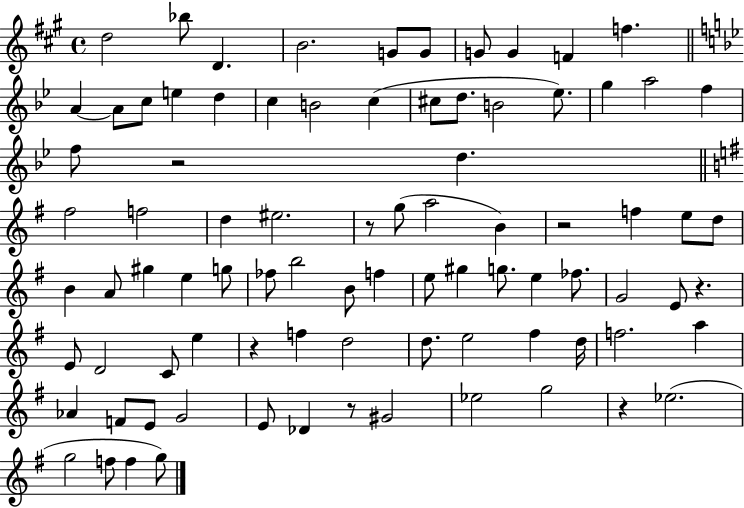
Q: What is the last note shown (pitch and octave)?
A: G5